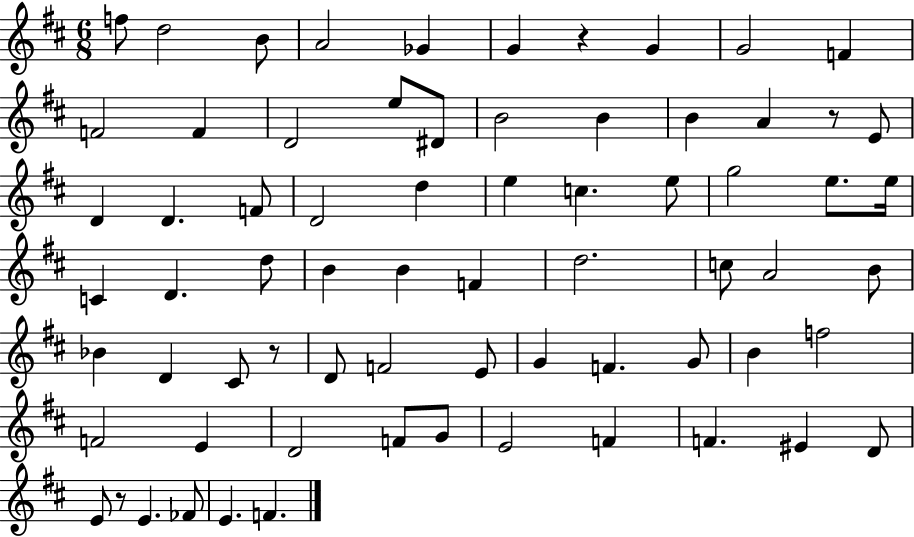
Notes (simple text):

F5/e D5/h B4/e A4/h Gb4/q G4/q R/q G4/q G4/h F4/q F4/h F4/q D4/h E5/e D#4/e B4/h B4/q B4/q A4/q R/e E4/e D4/q D4/q. F4/e D4/h D5/q E5/q C5/q. E5/e G5/h E5/e. E5/s C4/q D4/q. D5/e B4/q B4/q F4/q D5/h. C5/e A4/h B4/e Bb4/q D4/q C#4/e R/e D4/e F4/h E4/e G4/q F4/q. G4/e B4/q F5/h F4/h E4/q D4/h F4/e G4/e E4/h F4/q F4/q. E#4/q D4/e E4/e R/e E4/q. Fb4/e E4/q. F4/q.